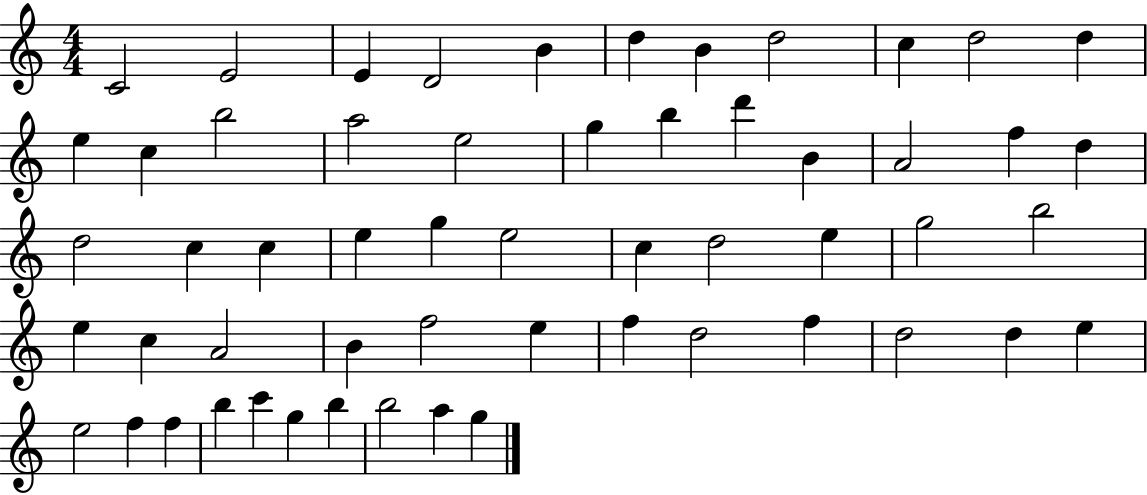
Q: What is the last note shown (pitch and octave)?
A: G5